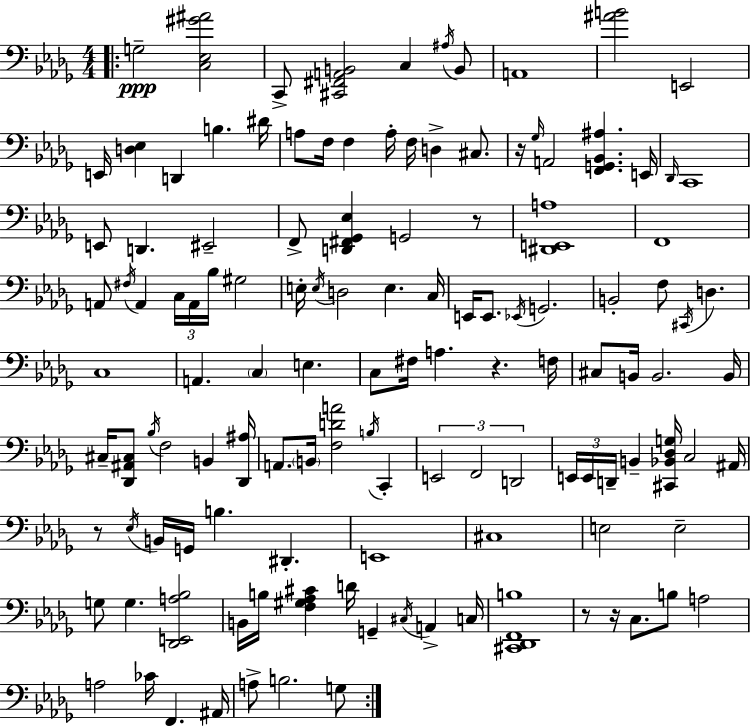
G3/h [C3,Eb3,G#4,A#4]/h C2/e [C#2,F#2,A2,B2]/h C3/q {A#3/s} B2/e A2/w [A#4,B4]/h E2/h E2/s [D3,Eb3]/q D2/q B3/q. D#4/s A3/e F3/s F3/q A3/s F3/s D3/q C#3/e. R/s {Gb3/s} A2/h [F2,G2,Bb2,A#3]/q. E2/s {Db2/s} C2/w E2/e D2/q. E#2/h F2/e [D2,F#2,Gb2,Eb3]/q G2/h R/e [D#2,E2,A3]/w F2/w A2/e {F#3/s} A2/q 3(C3/s A2/s Bb3/s) G#3/h E3/s {E3/s} D3/h E3/q. C3/s E2/s E2/e. {Eb2/s} G2/h. B2/h F3/e {C#2/s} D3/q. C3/w A2/q. C3/q E3/q. C3/e F#3/s A3/q. R/q. F3/s C#3/e B2/s B2/h. B2/s C#3/s [Db2,A#2,C#3]/e {Bb3/s} F3/h B2/q [Db2,A#3]/s A2/e. B2/s [F3,D4,A4]/h {B3/s} C2/q 3(E2/h F2/h D2/h) 3(E2/s E2/s D2/s) B2/q [C#2,Bb2,Db3,G3]/s C3/h A#2/s R/e {Eb3/s} B2/s G2/s B3/q. D#2/q. E2/w C#3/w E3/h E3/h G3/e G3/q. [Db2,E2,A3,Bb3]/h B2/s B3/s [F3,G#3,Ab3,C#4]/q D4/s G2/q {C#3/s} A2/q C3/s [C#2,Db2,F2,B3]/w R/e R/s C3/e. B3/e A3/h A3/h Cb4/s F2/q. A#2/s A3/e B3/h. G3/e